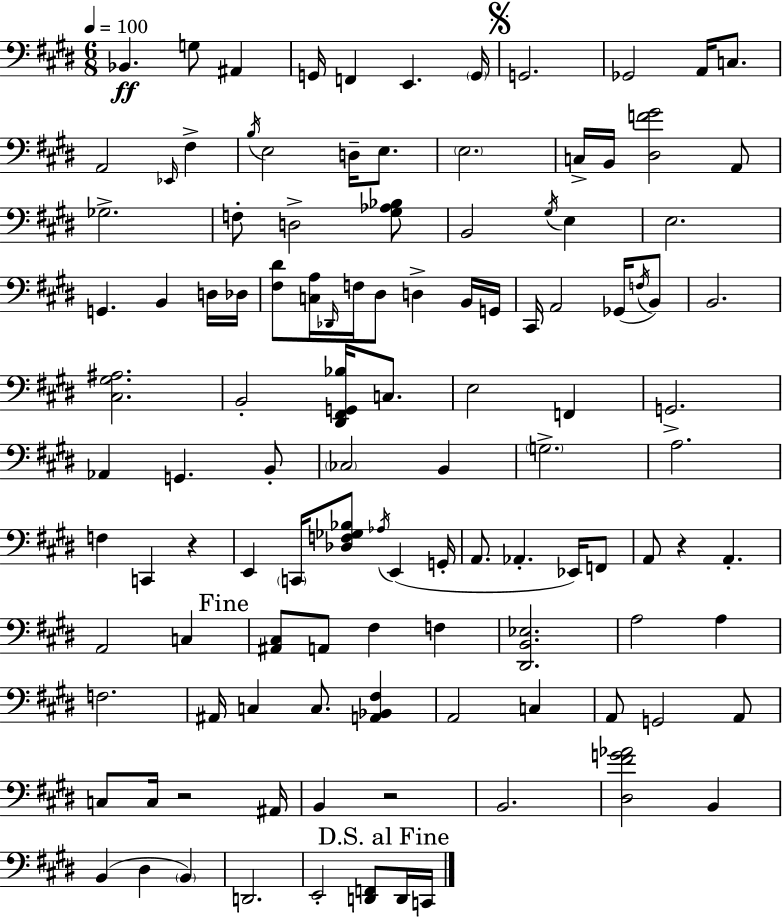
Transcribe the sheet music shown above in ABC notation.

X:1
T:
M:6/8
L:1/8
Q:1/4=100
K:E clef=bass
!ff!_B,,3 =G, ^A,,2 | =G,,/2 =F,,2 E,,3 =G,,/2 !segno!| =G,,6 | _G,,4 A,,/2 =C,3/2 |
A,,4 {_E,,/2} !accent!F,2 | {/B,/2} E,4 !tenuto!=D,/2 E,3/2 | E,6 | !accent!=C,/2 B,,/2 [D,=FG]4 A,, |
!accent!_G,6 | .=F, !accent!=D,4 [G,_A,_B,] | B,,4 {/G,/2} E,2 | E,6 |
=G,,3 B,,2 =D,/2 _D,/2 | [F,D] [=C,A,]/2 {_D,,/2} =F,/2 ^D, !accent!=D,2 B,,/2 =G,,/2 | C,,/2 A,,4 (_G,,/2 {/=F,/2} B,,) | B,,6 |
[C,G,^A,]6 | .B,,4 [D,,F,,=G,,_B,]/2 =C,3/2 | E,4 =F,,2 | !accent!=G,,6 |
_A,,2 =G,,3 .B,, | _C,4 B,,2 | !accent!=G,6 | A,6 |
=F,2 =C,,2 z2 | E,,2 =C,,/2 [_D,=F,_G,_B,] {/_A,/2} (E,,2 .=G,,/2 | A,,3/2 ._A,,3 _E,,/2) =F,, | A,, z2 .A,,3 |
A,,4 =C,2 "^Fine"| [^A,,C,] =A,, F,2 =F,2 | [D,,B,,_E,]6 | A,4 A,2 |
=F,6 | ^A,,/2 =C,2 =C,3/2 [=A,,_B,,F,]2 | A,,4 =C,2 | A,, =G,,4 A,, |
=C, =C,/2 z4 ^A,,/2 | B,,2 z4 | B,,6 | [D,F=G_A]4 B,,2 |
(B,,2 D,2 B,,2) | =D,,6 | .E,,4 [=D,,=F,,] =D,,/2 =C,,/2 "^D.S. al Fine"|]